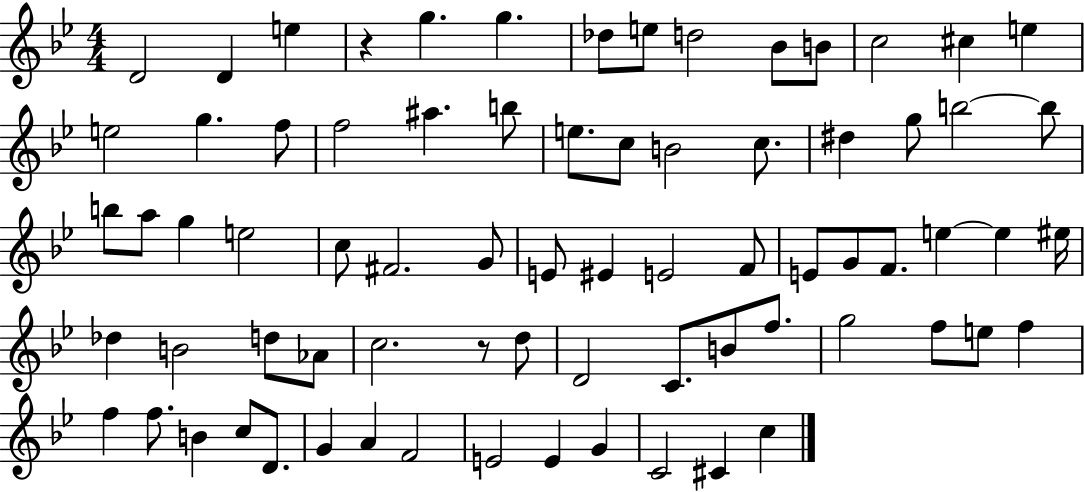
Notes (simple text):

D4/h D4/q E5/q R/q G5/q. G5/q. Db5/e E5/e D5/h Bb4/e B4/e C5/h C#5/q E5/q E5/h G5/q. F5/e F5/h A#5/q. B5/e E5/e. C5/e B4/h C5/e. D#5/q G5/e B5/h B5/e B5/e A5/e G5/q E5/h C5/e F#4/h. G4/e E4/e E#4/q E4/h F4/e E4/e G4/e F4/e. E5/q E5/q E#5/s Db5/q B4/h D5/e Ab4/e C5/h. R/e D5/e D4/h C4/e. B4/e F5/e. G5/h F5/e E5/e F5/q F5/q F5/e. B4/q C5/e D4/e. G4/q A4/q F4/h E4/h E4/q G4/q C4/h C#4/q C5/q